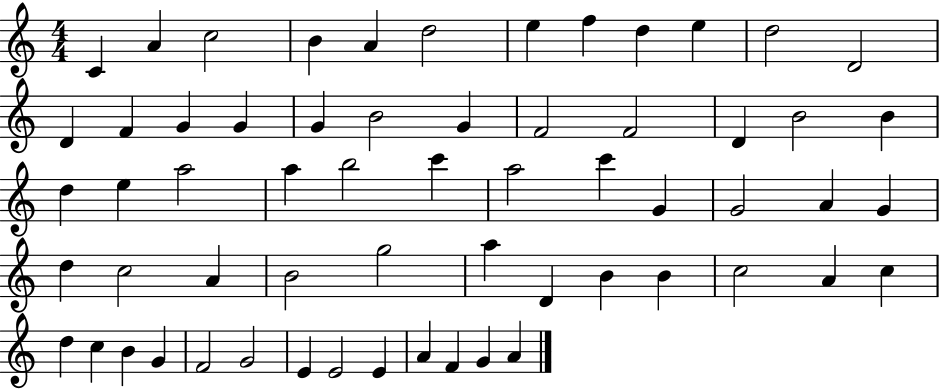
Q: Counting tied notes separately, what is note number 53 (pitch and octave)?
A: F4